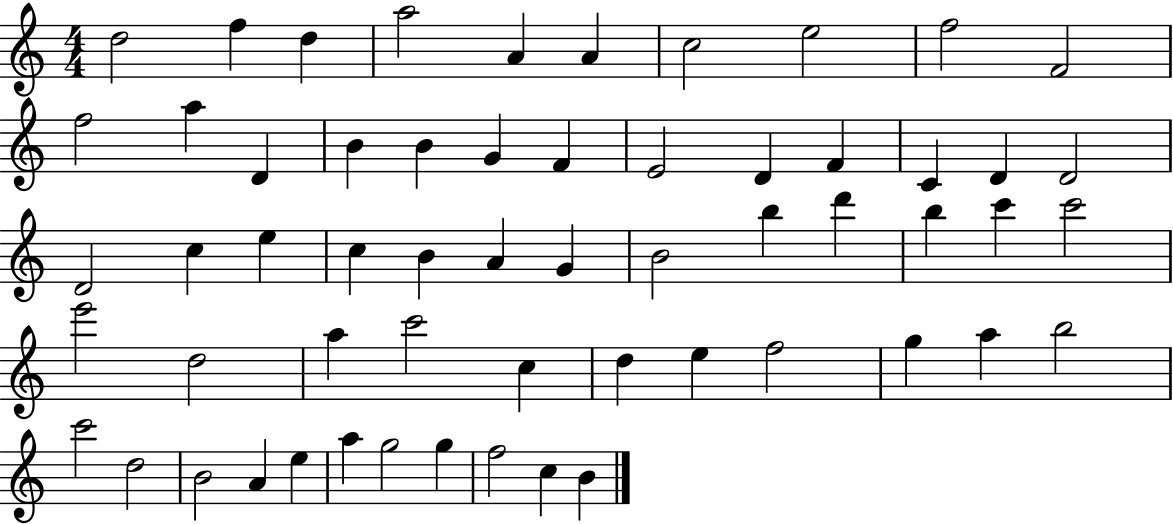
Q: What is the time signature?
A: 4/4